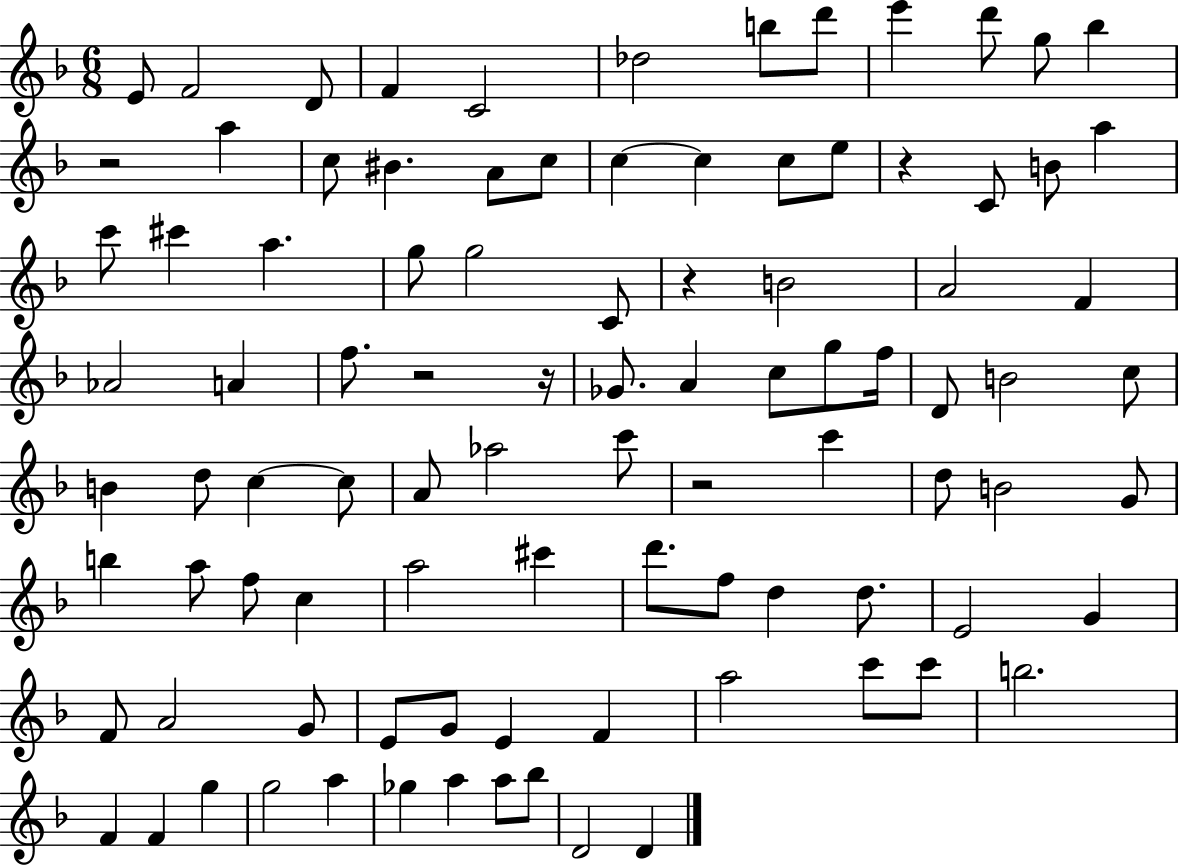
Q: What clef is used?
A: treble